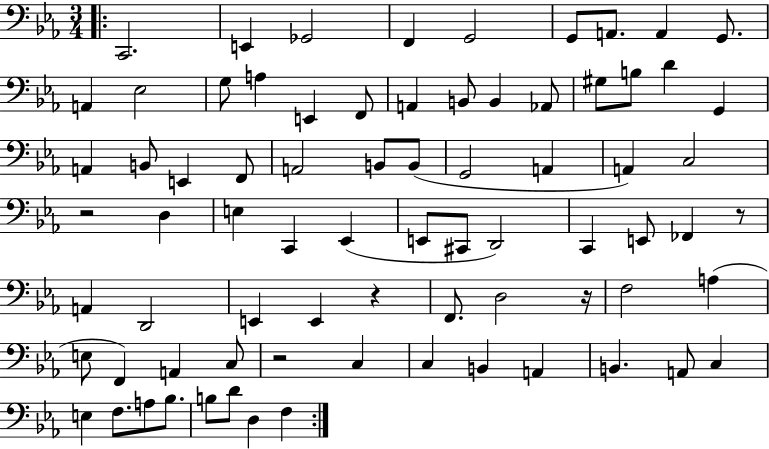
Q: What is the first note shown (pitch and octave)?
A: C2